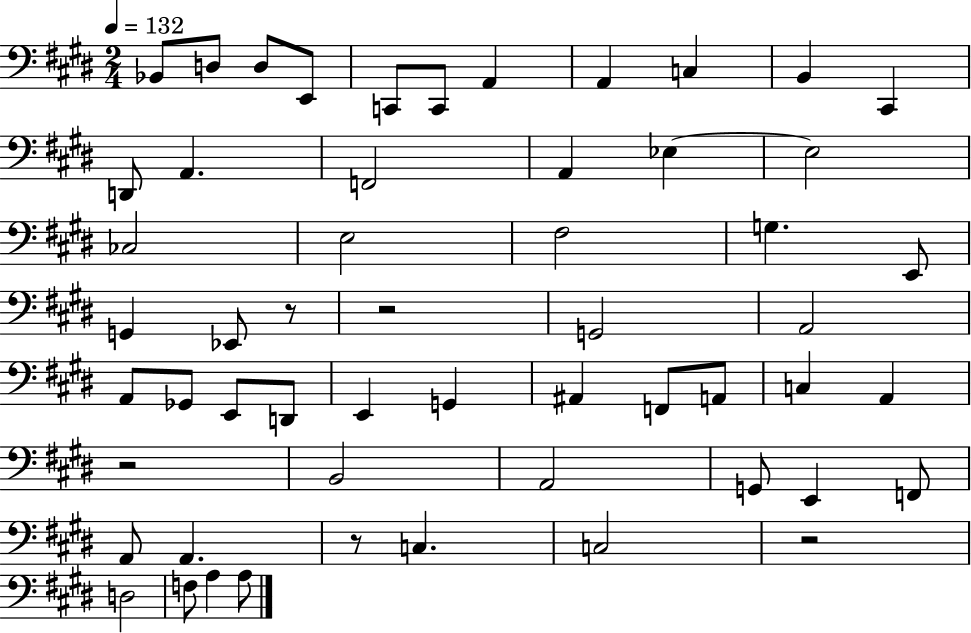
{
  \clef bass
  \numericTimeSignature
  \time 2/4
  \key e \major
  \tempo 4 = 132
  bes,8 d8 d8 e,8 | c,8 c,8 a,4 | a,4 c4 | b,4 cis,4 | \break d,8 a,4. | f,2 | a,4 ees4~ | ees2 | \break ces2 | e2 | fis2 | g4. e,8 | \break g,4 ees,8 r8 | r2 | g,2 | a,2 | \break a,8 ges,8 e,8 d,8 | e,4 g,4 | ais,4 f,8 a,8 | c4 a,4 | \break r2 | b,2 | a,2 | g,8 e,4 f,8 | \break a,8 a,4. | r8 c4. | c2 | r2 | \break d2 | f8 a4 a8 | \bar "|."
}